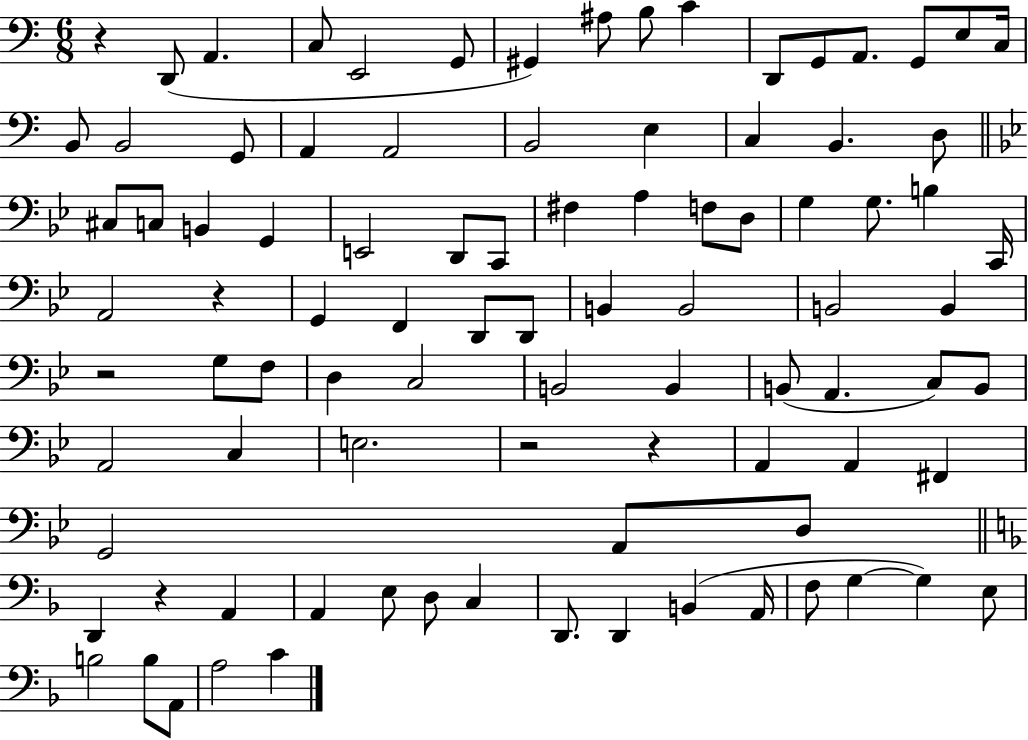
X:1
T:
M:6/8
L:1/8
K:C clef=bass
z2 (D,, A,,3 | C, E,,4 G,, | ^G,,2) ^A, B, C2 | D,, G,, A,,3/2 G,, E, C,/2 |
B,, B,,4 G,, | A,,2 A,,4 | B,,4 E,2 | C,2 B,,3 D, ||
K:Bb clef=bass
^C, =C, =B,,2 G,,2 | =E,,4 D,, C,, | ^F,2 A,2 =F, D, | G,2 G,3/2 =B,2 C,,/2 |
A,,4 z2 | G,,2 F,,2 D,, D,, | =B,,2 =B,,4 | =B,,4 =B,,2 |
z4 G, F, | D,2 C,4 | =B,,4 =B,,2 | (=B,, A,,3 C,) =B,, |
A,,4 C,2 | =E,6 | z4 z2 | A,,2 A,,2 ^F,,2 |
G,,4 A,, D, ||
K:F clef=bass
D,,2 z2 A,,2 | A,,2 E, D, C,2 | D,,3/2 D,,2 (=B,,2 A,,/2 | F, G,2- G,2) E, |
=B,4 =B, A,, | A,4 C2 |]